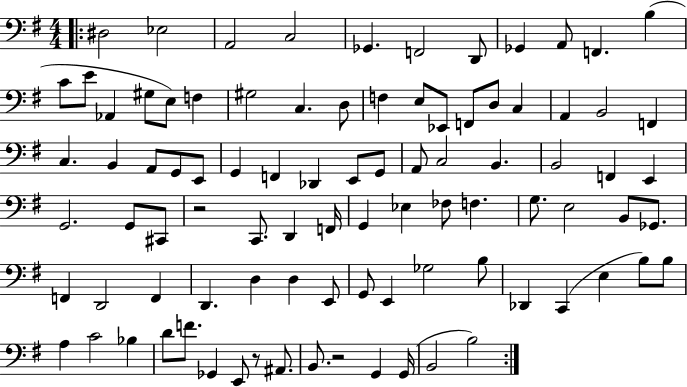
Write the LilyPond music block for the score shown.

{
  \clef bass
  \numericTimeSignature
  \time 4/4
  \key g \major
  \repeat volta 2 { \bar ".|:" dis2 ees2 | a,2 c2 | ges,4. f,2 d,8 | ges,4 a,8 f,4. b4( | \break c'8 e'8 aes,4 gis8 e8) f4 | gis2 c4. d8 | f4 e8 ees,8 f,8 d8 c4 | a,4 b,2 f,4 | \break c4. b,4 a,8 g,8 e,8 | g,4 f,4 des,4 e,8 g,8 | a,8 c2 b,4. | b,2 f,4 e,4 | \break g,2. g,8 cis,8 | r2 c,8. d,4 f,16 | g,4 ees4 fes8 f4. | g8. e2 b,8 ges,8. | \break f,4 d,2 f,4 | d,4. d4 d4 e,8 | g,8 e,4 ges2 b8 | des,4 c,4( e4 b8) b8 | \break a4 c'2 bes4 | d'8 f'8. ges,4 e,8 r8 ais,8. | b,8. r2 g,4 g,16( | b,2 b2) | \break }
}